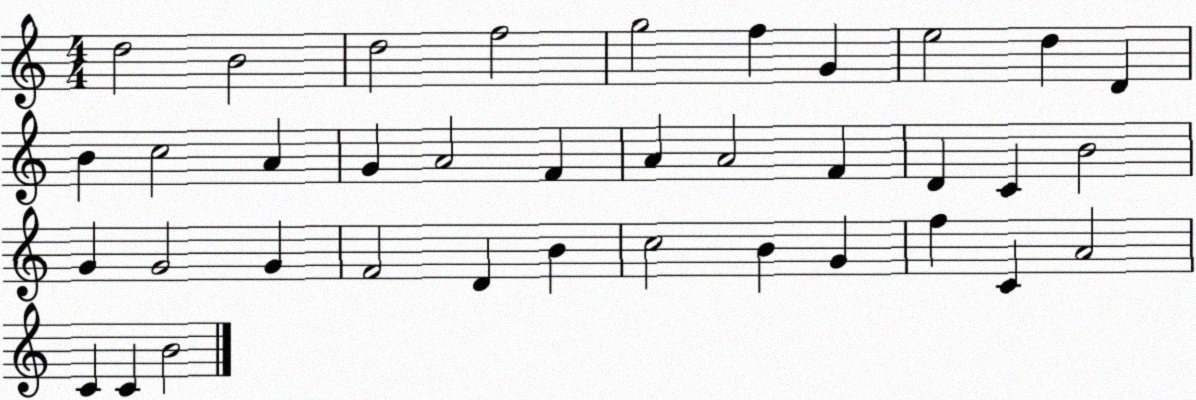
X:1
T:
M:4/4
L:1/8
K:C
d4 B4 | d4 f4 | g4 f2 G2 | e4 d2 D2 |
B2 c4 A2 | G2 A4 F2 | A2 A4 F2 | D2 C2 B4 |
G2 G4 G2 | F4 D2 B2 | c4 B2 G2 | f2 C2 A4 |
C2 C2 B4 |]